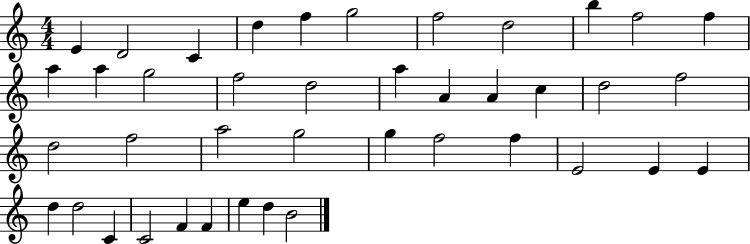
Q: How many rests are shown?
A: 0